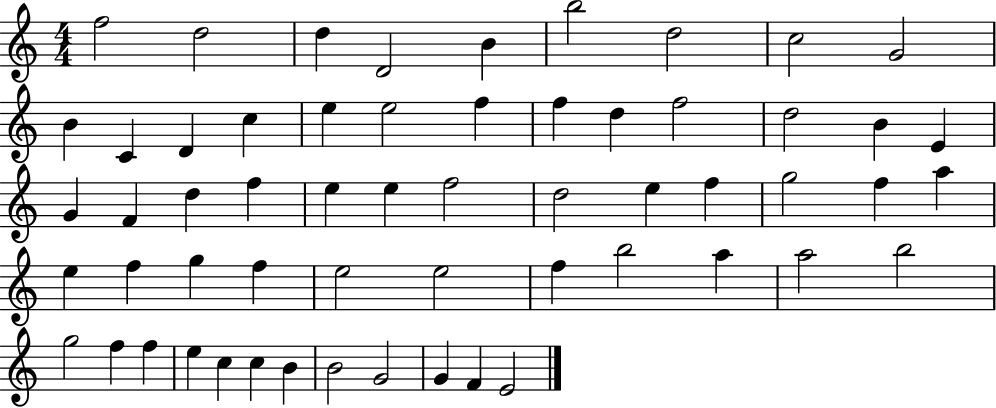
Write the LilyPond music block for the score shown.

{
  \clef treble
  \numericTimeSignature
  \time 4/4
  \key c \major
  f''2 d''2 | d''4 d'2 b'4 | b''2 d''2 | c''2 g'2 | \break b'4 c'4 d'4 c''4 | e''4 e''2 f''4 | f''4 d''4 f''2 | d''2 b'4 e'4 | \break g'4 f'4 d''4 f''4 | e''4 e''4 f''2 | d''2 e''4 f''4 | g''2 f''4 a''4 | \break e''4 f''4 g''4 f''4 | e''2 e''2 | f''4 b''2 a''4 | a''2 b''2 | \break g''2 f''4 f''4 | e''4 c''4 c''4 b'4 | b'2 g'2 | g'4 f'4 e'2 | \break \bar "|."
}